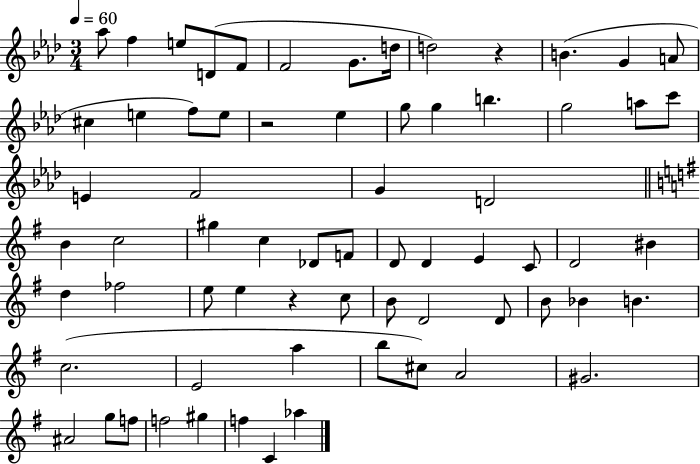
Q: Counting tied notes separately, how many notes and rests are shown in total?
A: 68